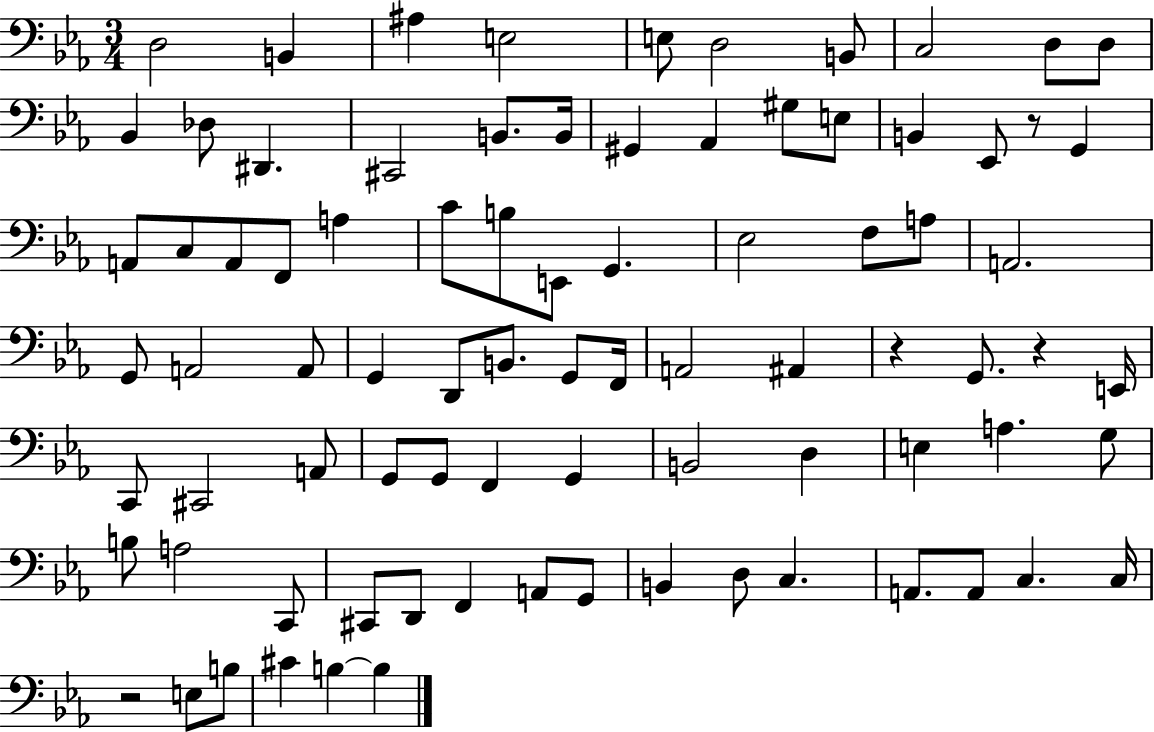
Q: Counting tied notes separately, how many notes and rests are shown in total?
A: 84